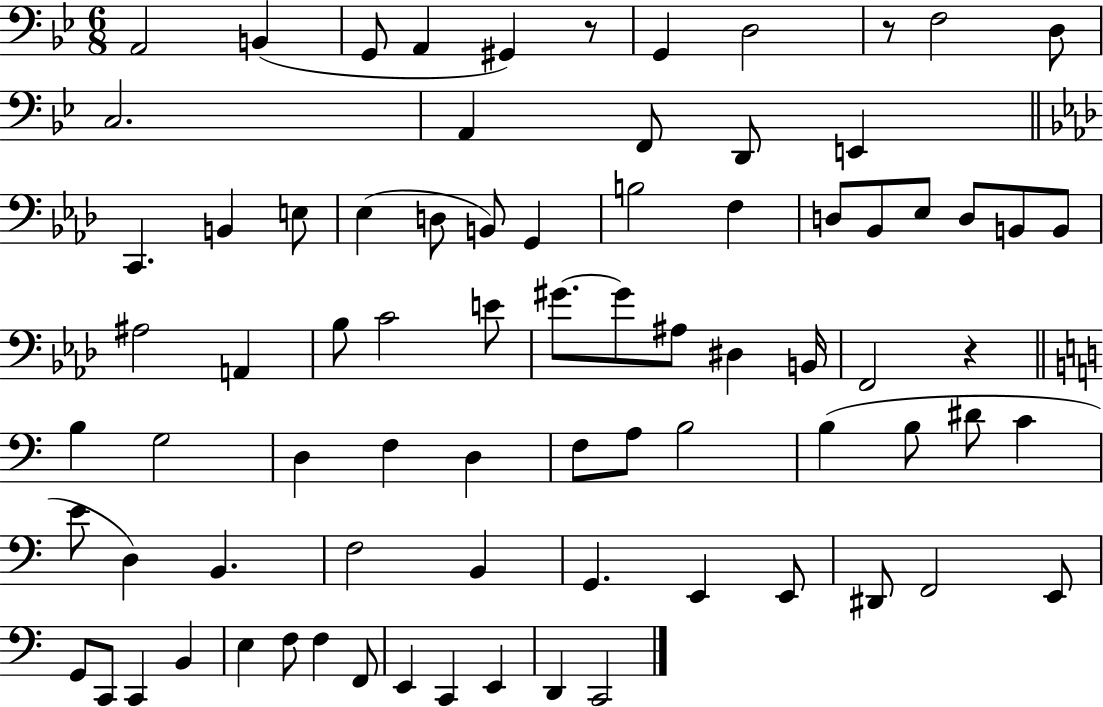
A2/h B2/q G2/e A2/q G#2/q R/e G2/q D3/h R/e F3/h D3/e C3/h. A2/q F2/e D2/e E2/q C2/q. B2/q E3/e Eb3/q D3/e B2/e G2/q B3/h F3/q D3/e Bb2/e Eb3/e D3/e B2/e B2/e A#3/h A2/q Bb3/e C4/h E4/e G#4/e. G#4/e A#3/e D#3/q B2/s F2/h R/q B3/q G3/h D3/q F3/q D3/q F3/e A3/e B3/h B3/q B3/e D#4/e C4/q E4/e D3/q B2/q. F3/h B2/q G2/q. E2/q E2/e D#2/e F2/h E2/e G2/e C2/e C2/q B2/q E3/q F3/e F3/q F2/e E2/q C2/q E2/q D2/q C2/h